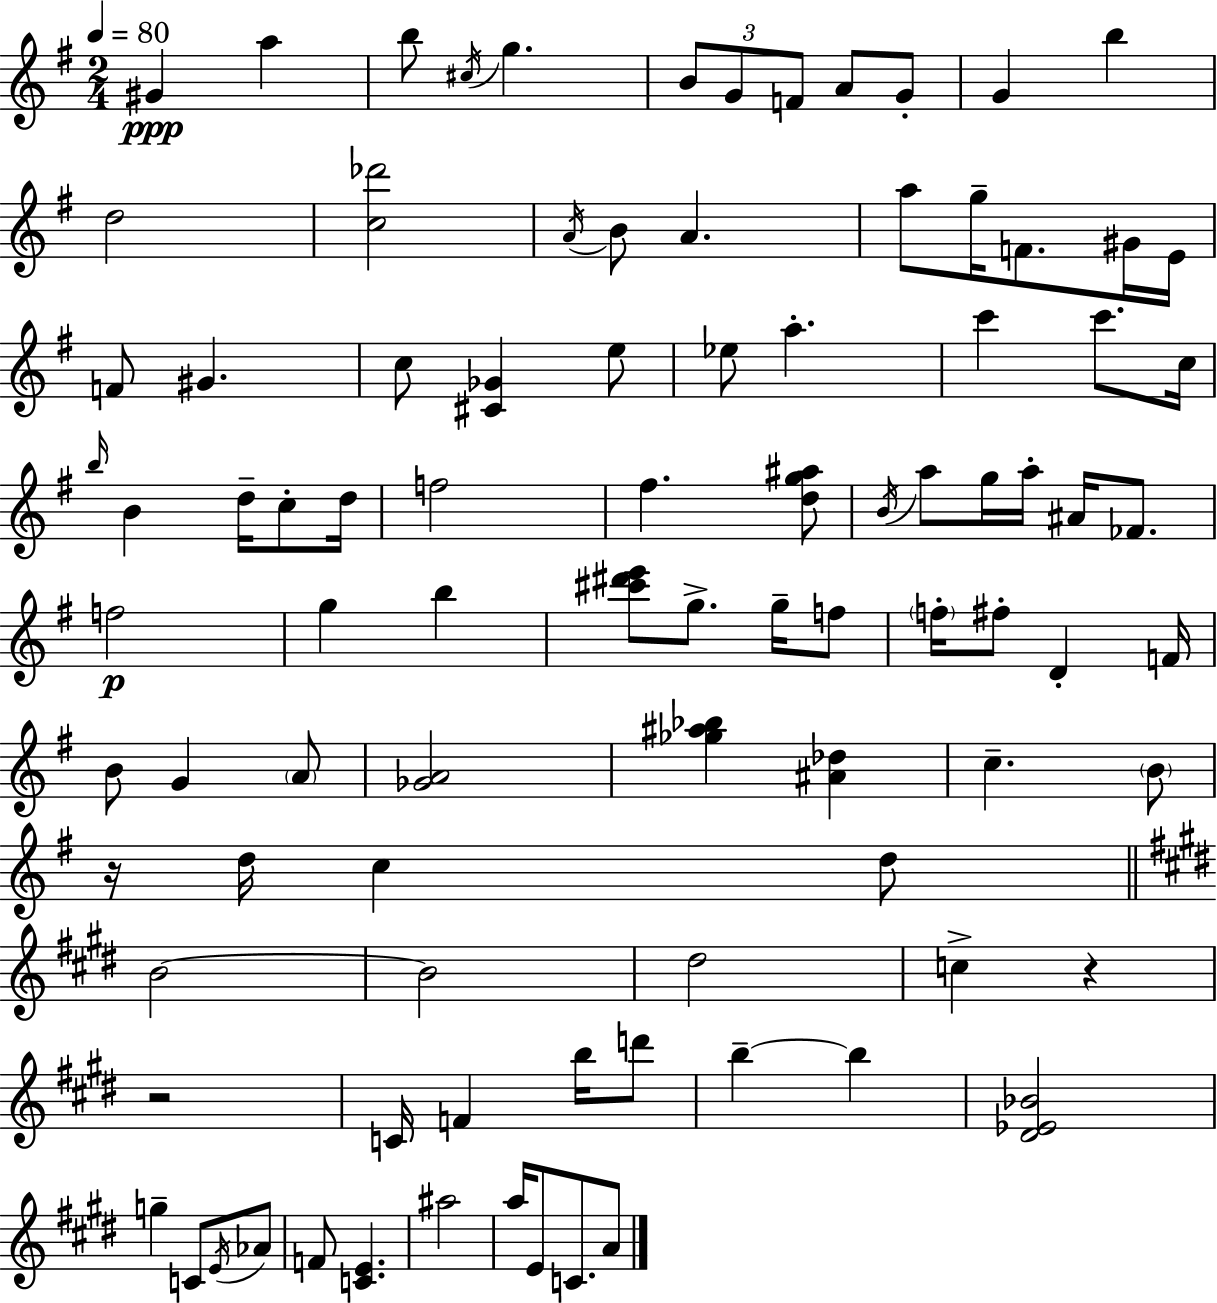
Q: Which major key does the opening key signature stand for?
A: G major